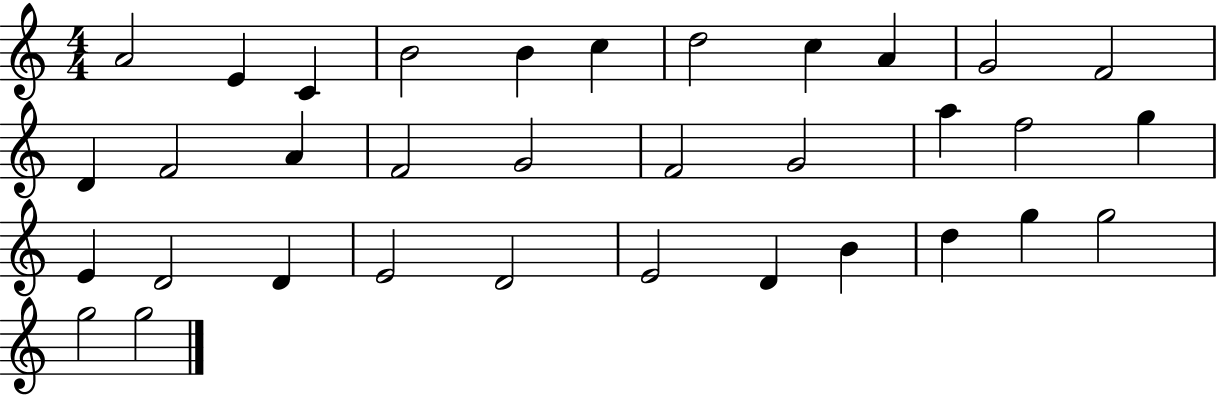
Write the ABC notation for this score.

X:1
T:
M:4/4
L:1/8
K:C
A4 E2 C2 | B4 B2 c2 | d4 c2 A2 | G4 F4 |
D2 F4 A2 | F4 G4 | F4 G4 | a2 f4 g2 |
E2 D4 D2 | E4 D4 | E4 D2 B2 | d2 g2 g4 |
g4 g4 |]